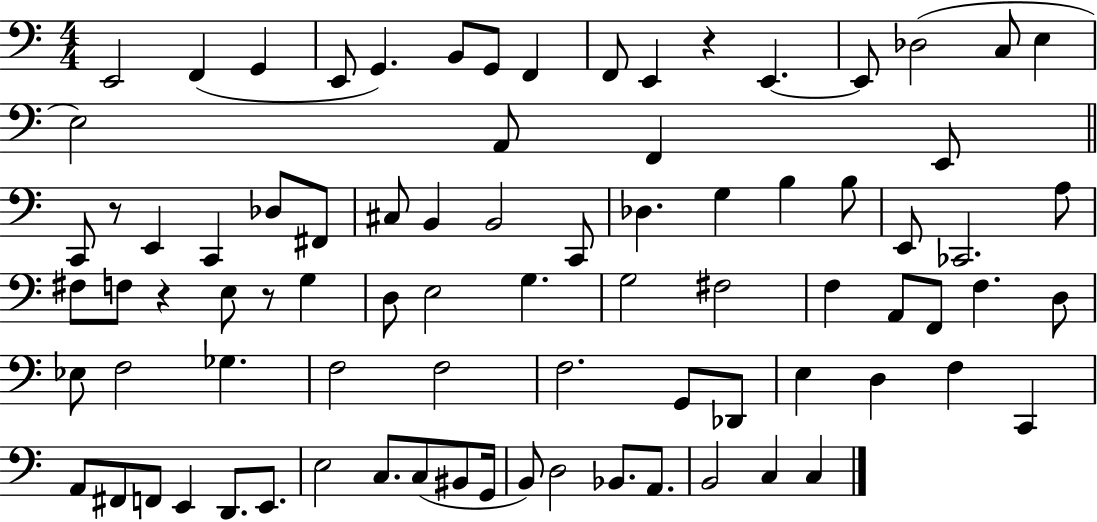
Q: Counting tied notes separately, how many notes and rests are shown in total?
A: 83